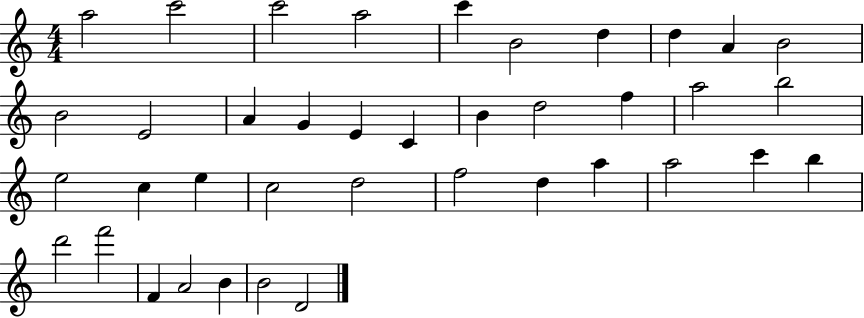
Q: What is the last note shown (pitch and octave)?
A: D4